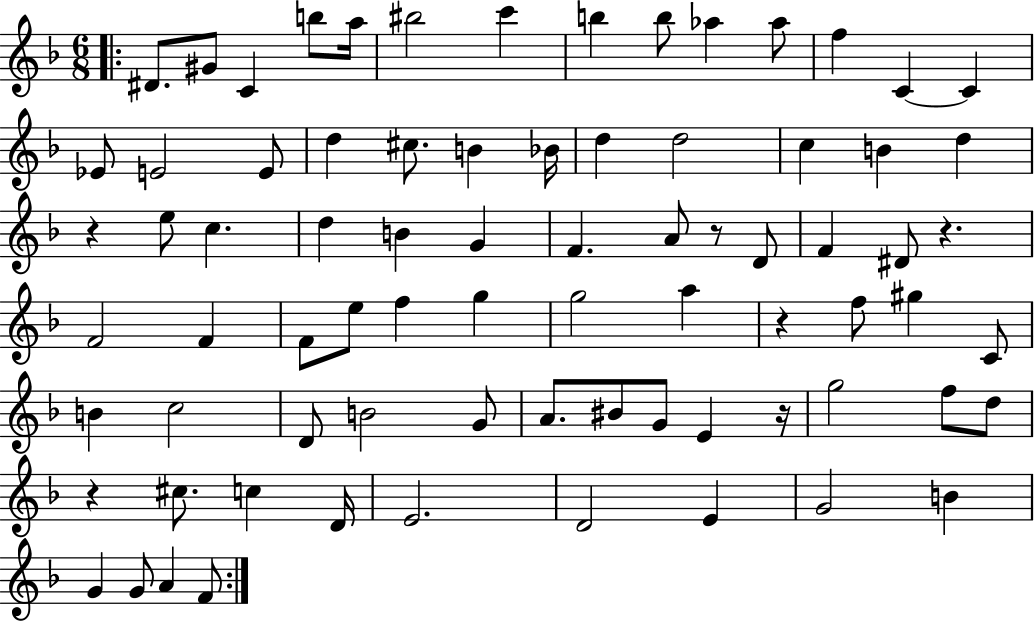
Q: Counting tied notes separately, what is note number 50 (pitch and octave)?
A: D4